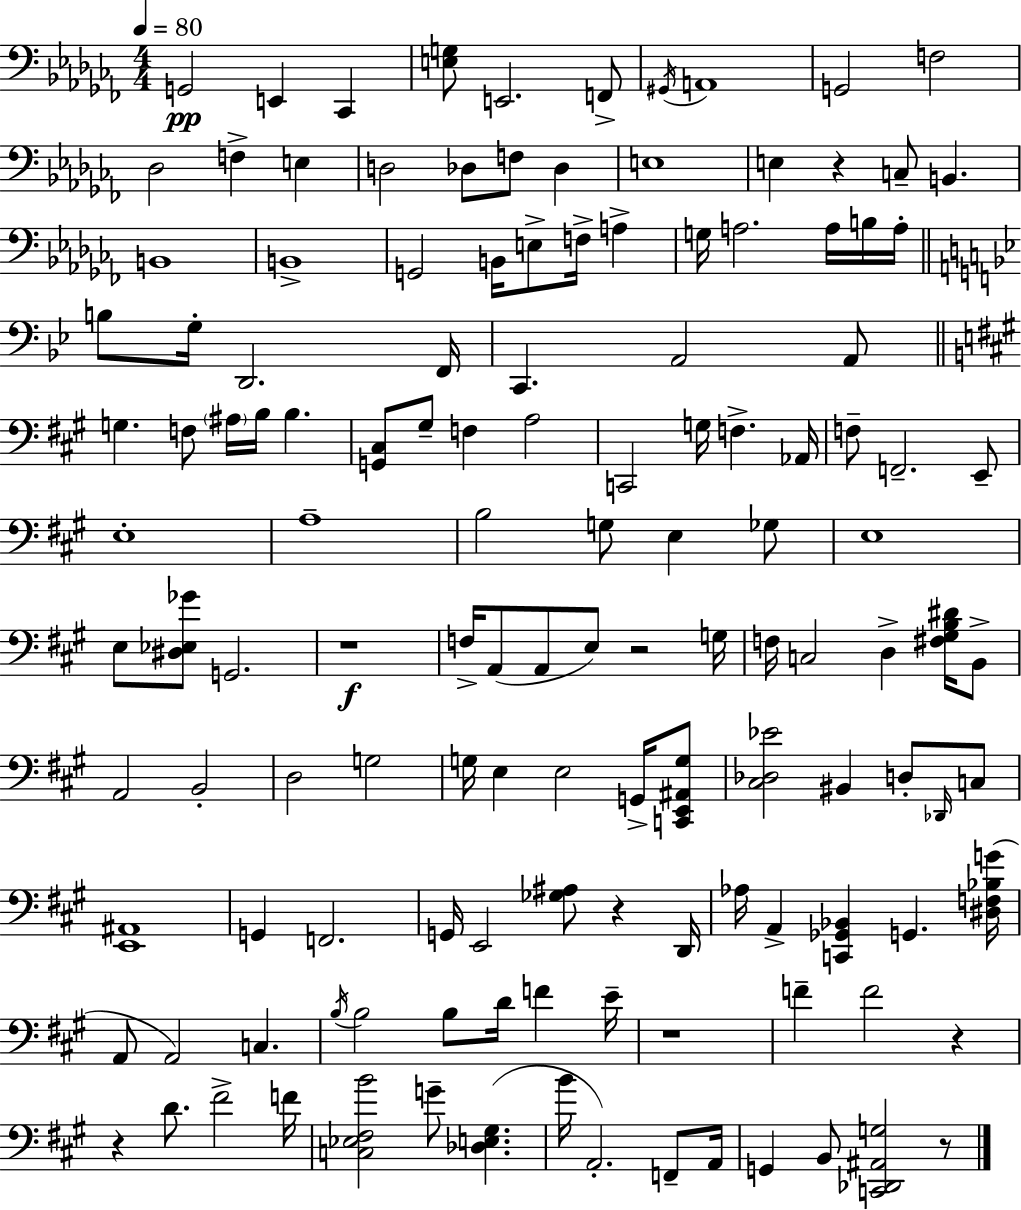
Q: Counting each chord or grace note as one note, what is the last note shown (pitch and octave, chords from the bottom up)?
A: [C2,Db2,A#2,G3]